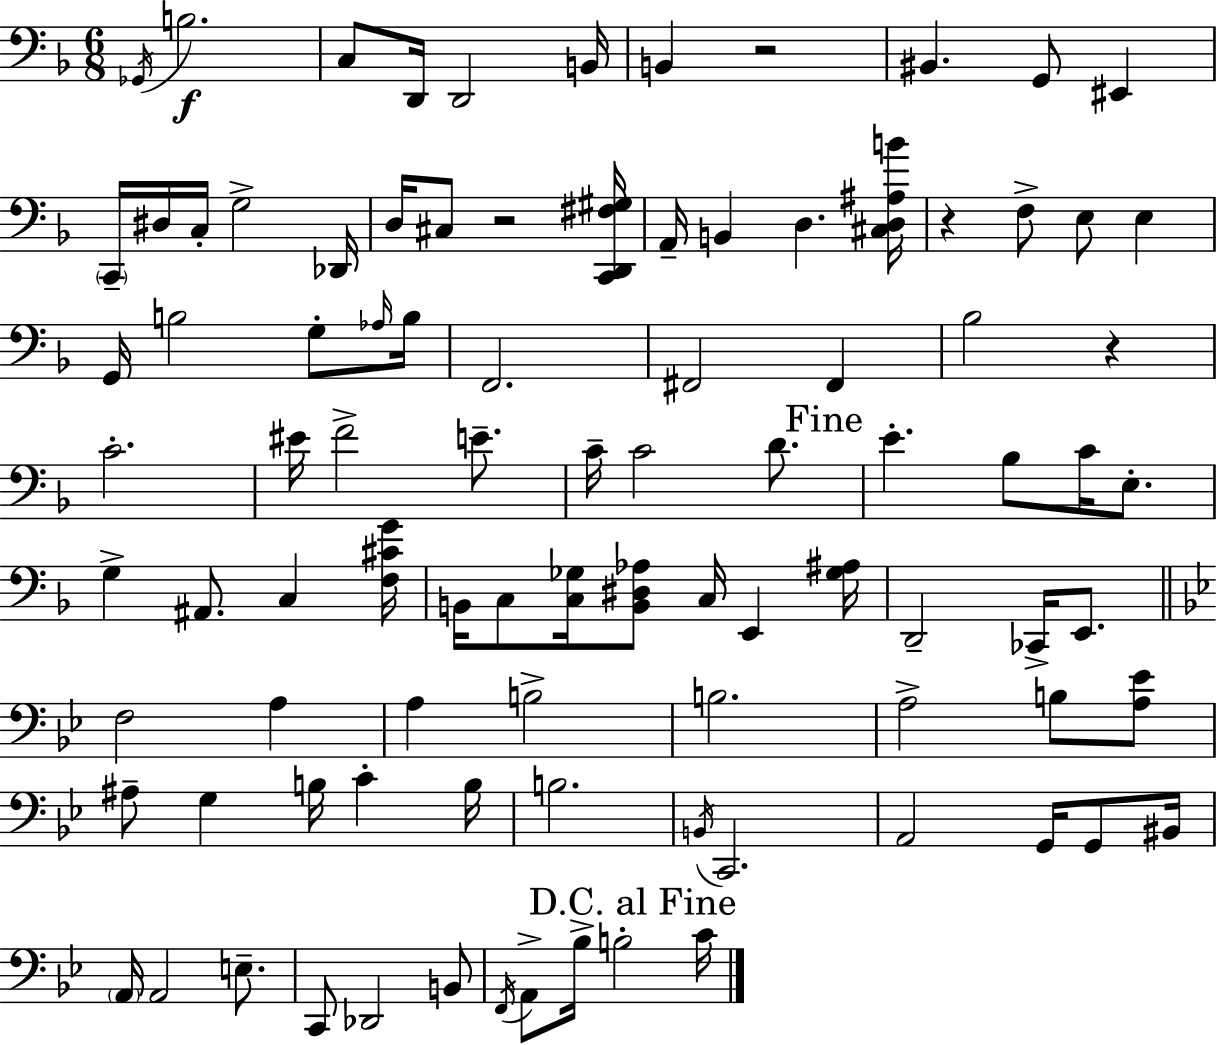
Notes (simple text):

{Gb2/s} B3/h. C3/e D2/s D2/h B2/s B2/q R/h B#2/q. G2/e E#2/q C2/s D#3/s C3/s G3/h Db2/s D3/s C#3/e R/h [C2,D2,F#3,G#3]/s A2/s B2/q D3/q. [C#3,D3,A#3,B4]/s R/q F3/e E3/e E3/q G2/s B3/h G3/e {Ab3/s} B3/s F2/h. F#2/h F#2/q Bb3/h R/q C4/h. E#4/s F4/h E4/e. C4/s C4/h D4/e. E4/q. Bb3/e C4/s E3/e. G3/q A#2/e. C3/q [F3,C#4,G4]/s B2/s C3/e [C3,Gb3]/s [B2,D#3,Ab3]/e C3/s E2/q [Gb3,A#3]/s D2/h Cb2/s E2/e. F3/h A3/q A3/q B3/h B3/h. A3/h B3/e [A3,Eb4]/e A#3/e G3/q B3/s C4/q B3/s B3/h. {B2/s} C2/h. A2/h G2/s G2/e B#2/s A2/s A2/h E3/e. C2/e Db2/h B2/e {F2/s} A2/e Bb3/s B3/h C4/s